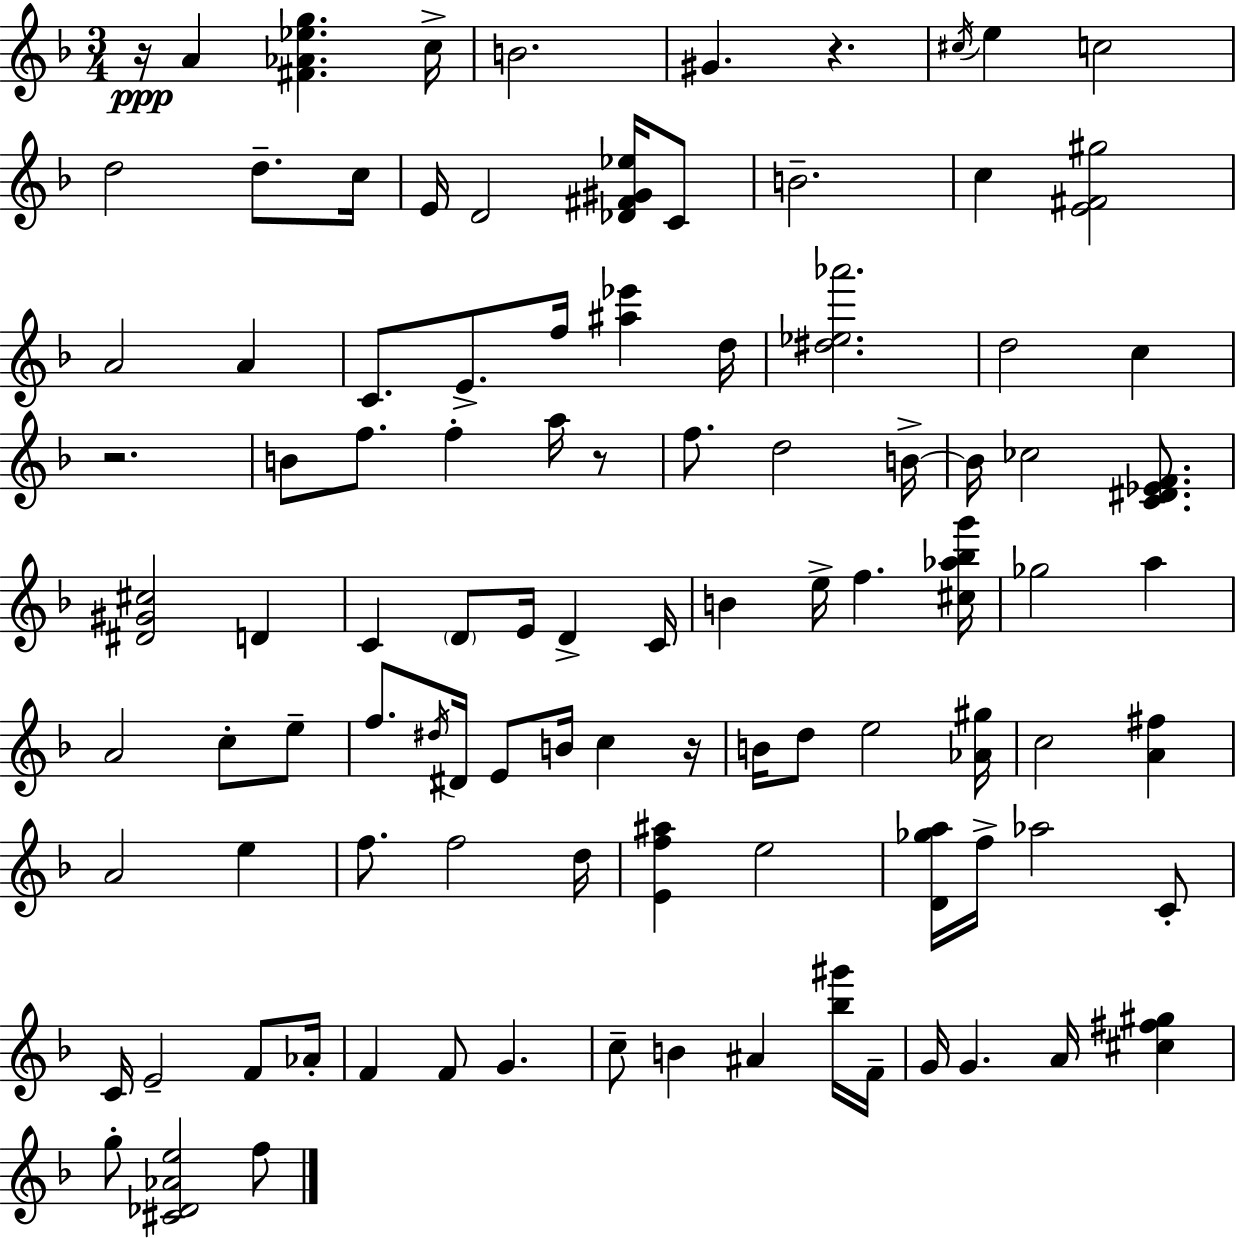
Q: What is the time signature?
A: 3/4